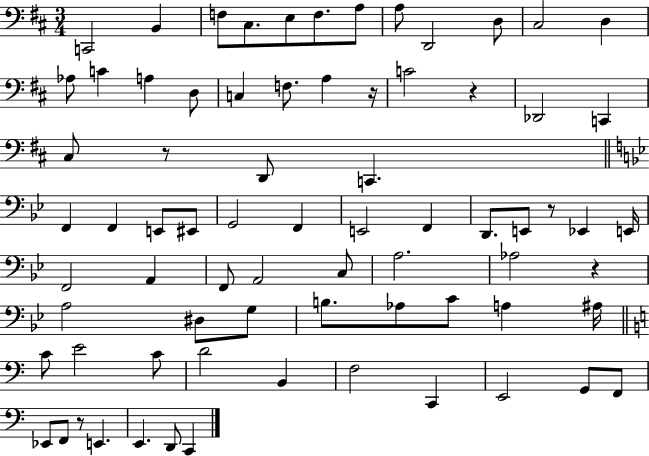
X:1
T:
M:3/4
L:1/8
K:D clef=bass
=C,,4 B,,2 | =F, C,3/2 E, =F,3/2 A, | A, D,,4 D, | C,4 D,2 |
_A, =C2 =A,2 D, | =C,2 =F,3/2 A,2 z/2 | =C4 z2 | _D,,4 =C,,2 |
C, z D,, =C,,3 ||
K:Bb clef=bass
F,,2 F,,2 =E,, ^E,, | G,,4 F,,2 | =E,,4 F,,2 | D,,3/2 =E,, z _E,,2 =E,,/2 |
F,,4 A,,2 | F,, A,,4 C, | A,6 | _A,4 z2 |
A,4 ^D, G, | =B,3/2 _A, C =A,2 ^A,/2 ||
K:C clef=bass
C E4 C | D4 B,,2 | F,4 C,,2 | E,,4 G,, F,, |
_E,, F,, z =E,,3 | E,,3 D,, C,,2 |]